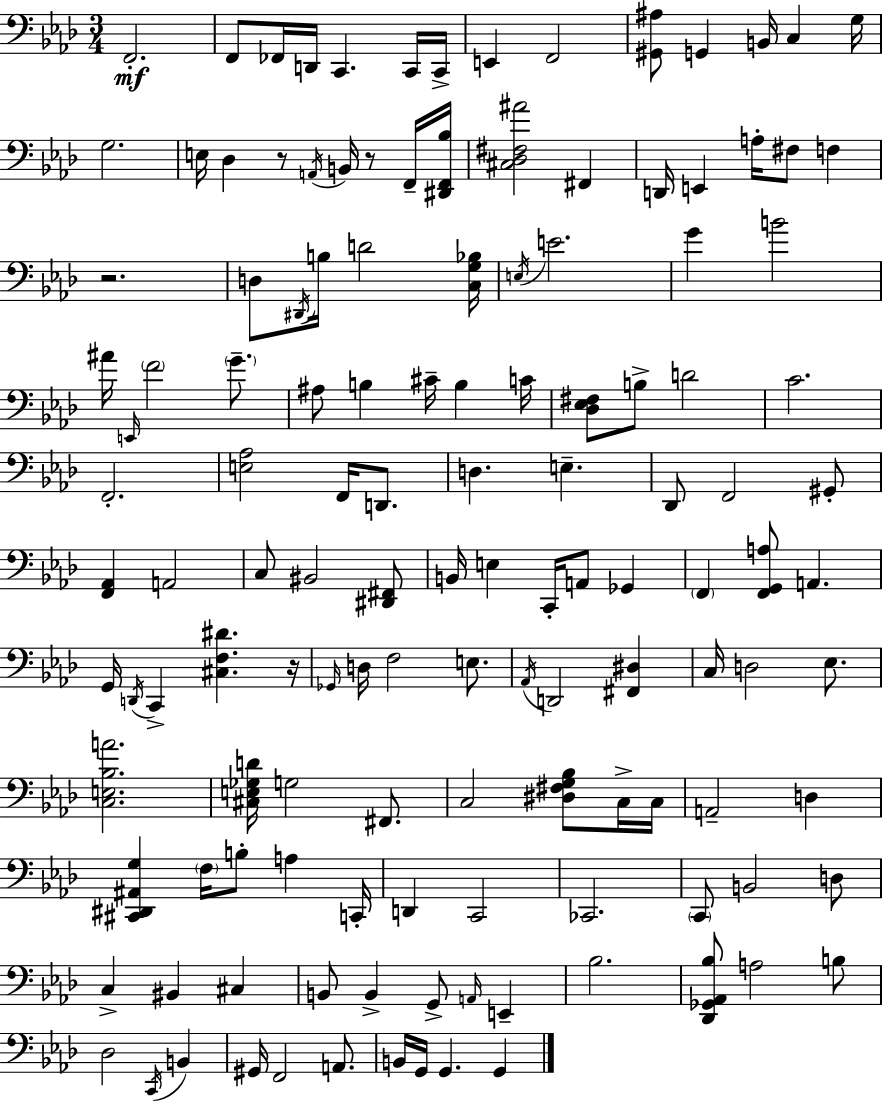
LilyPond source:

{
  \clef bass
  \numericTimeSignature
  \time 3/4
  \key f \minor
  f,2.-.\mf | f,8 fes,16 d,16 c,4. c,16 c,16-> | e,4 f,2 | <gis, ais>8 g,4 b,16 c4 g16 | \break g2. | e16 des4 r8 \acciaccatura { a,16 } b,16 r8 f,16-- <dis, f, bes>16 | <cis des fis ais'>2 fis,4 | d,16 e,4 a16-. fis8 f4 | \break r2. | d8 \acciaccatura { dis,16 } b16 d'2 <c g bes>16 | \acciaccatura { e16 } e'2. | g'4 b'2 | \break ais'16 \grace { e,16 } \parenthesize f'2 \parenthesize g'8.-- | ais8 b4 cis'16-- b4 c'16 | <des ees fis>8 b8-> d'2 | c'2. | \break f,2.-. | <e aes>2 f,16 d,8. | d4. e4.-- | des,8 f,2 gis,8-. | \break <f, aes,>4 a,2 | c8 bis,2 <dis, fis,>8 | b,16 e4 c,16-. a,8 ges,4 | \parenthesize f,4 <f, g, a>8 a,4. | \break g,16 \acciaccatura { d,16 } c,4-> <cis f dis'>4. r16 | \grace { ges,16 } d16 f2 e8. | \acciaccatura { aes,16 } d,2 <fis, dis>4 | c16 d2 ees8. | \break <c e bes a'>2. | <cis e ges d'>16 g2 fis,8. | c2 <dis fis g bes>8 c16-> c16 | a,2-- d4 | \break <cis, dis, ais, g>4 \parenthesize f16 b8-. a4 c,16-. | d,4 c,2 | ces,2. | \parenthesize c,8 b,2 d8 | \break c4-> bis,4 cis4 | b,8 b,4-> g,8-> \grace { a,16 } e,4-- | bes2. | <des, ges, aes, bes>8 a2 b8 | \break des2 \acciaccatura { c,16 } b,4 | gis,16 f,2 a,8. | b,16 g,16 g,4. g,4 | \bar "|."
}